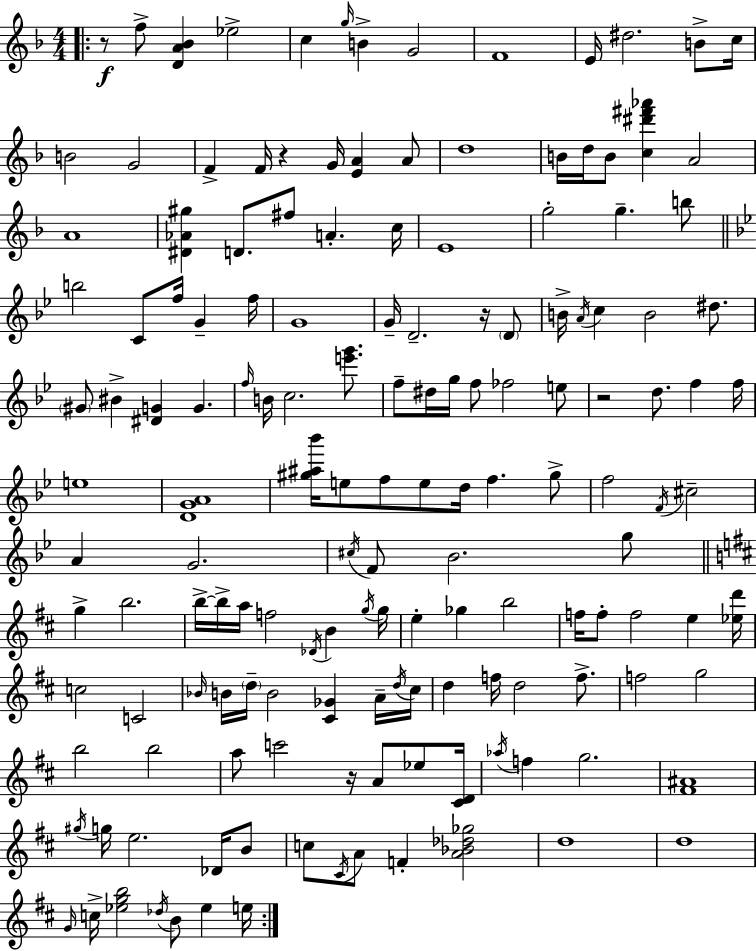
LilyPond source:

{
  \clef treble
  \numericTimeSignature
  \time 4/4
  \key d \minor
  \repeat volta 2 { \bar ".|:" r8\f f''8-> <d' a' bes'>4 ees''2-> | c''4 \grace { g''16 } b'4-> g'2 | f'1 | e'16 dis''2. b'8-> c''16 | \break b'2 g'2 | f'4-> f'16 r4 g'16 <e' a'>4 a'8 | d''1 | b'16 d''16 b'8 <c'' dis''' fis''' aes'''>4 a'2 | \break a'1 | <dis' aes' gis''>4 d'8. fis''8 a'4.-. c''16 | e'1 | g''2-. g''4.-- b''8 | \break \bar "||" \break \key bes \major b''2 c'8 f''16 g'4-- f''16 | g'1 | g'16-- d'2.-- r16 \parenthesize d'8 | b'16-> \acciaccatura { a'16 } c''4 b'2 dis''8. | \break \parenthesize gis'8 bis'4-> <dis' g'>4 g'4. | \grace { f''16 } b'16 c''2. <e''' g'''>8. | f''8-- dis''16 g''16 f''8 fes''2 e''8 | r2 d''8. f''4 f''16 | \break e''1 | <d' g' a'>1 | <gis'' ais'' bes'''>16 e''8 f''8 e''8 d''16 f''4. gis''8-> | f''2 \acciaccatura { f'16 } cis''2-- | \break a'4 g'2. | \acciaccatura { cis''16 } f'8 bes'2. g''8 | \bar "||" \break \key d \major g''4-> b''2. | b''16->~ b''16-> a''16 f''2 \acciaccatura { des'16 } b'4 \acciaccatura { g''16 } g''16 | e''4-. ges''4 b''2 | f''16 f''8-. f''2 e''4 <ees'' d'''>16 | \break c''2 c'2 | \grace { bes'16 } b'16 \parenthesize d''16-- b'2 <cis' ges'>4 a'16-- \acciaccatura { d''16 } cis''16 | d''4 f''16 d''2 f''8.-> | f''2 g''2 | \break b''2 b''2 | a''8 c'''2 r16 a'8 ees''8 <cis' d'>16 | \acciaccatura { aes''16 } f''4 g''2. | <fis' ais'>1 | \break \acciaccatura { gis''16 } g''16 e''2. des'16 b'8 | c''8 \acciaccatura { cis'16 } a'8 f'4-. <a' bes' des'' ges''>2 | d''1 | d''1 | \break \grace { g'16 } c''16-> <ees'' g'' b''>2 \acciaccatura { des''16 } b'8 ees''4 e''16 | }
}